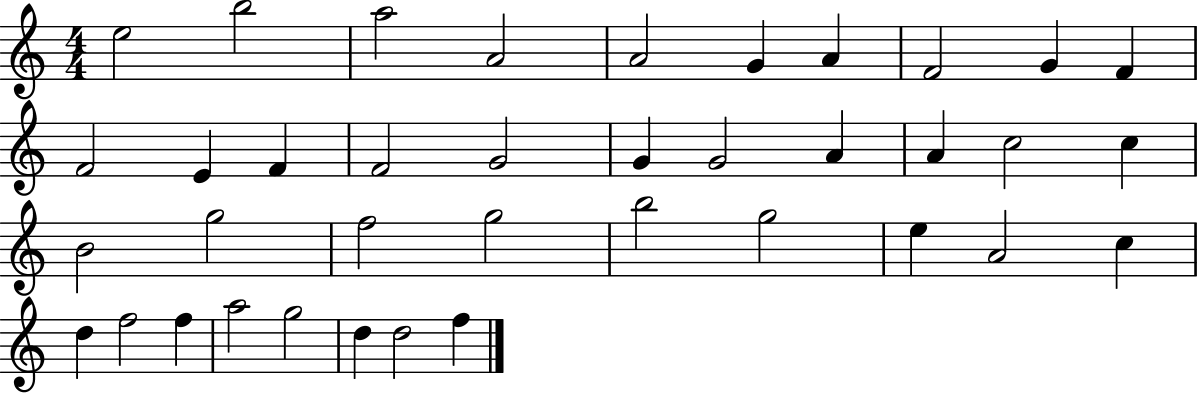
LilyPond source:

{
  \clef treble
  \numericTimeSignature
  \time 4/4
  \key c \major
  e''2 b''2 | a''2 a'2 | a'2 g'4 a'4 | f'2 g'4 f'4 | \break f'2 e'4 f'4 | f'2 g'2 | g'4 g'2 a'4 | a'4 c''2 c''4 | \break b'2 g''2 | f''2 g''2 | b''2 g''2 | e''4 a'2 c''4 | \break d''4 f''2 f''4 | a''2 g''2 | d''4 d''2 f''4 | \bar "|."
}